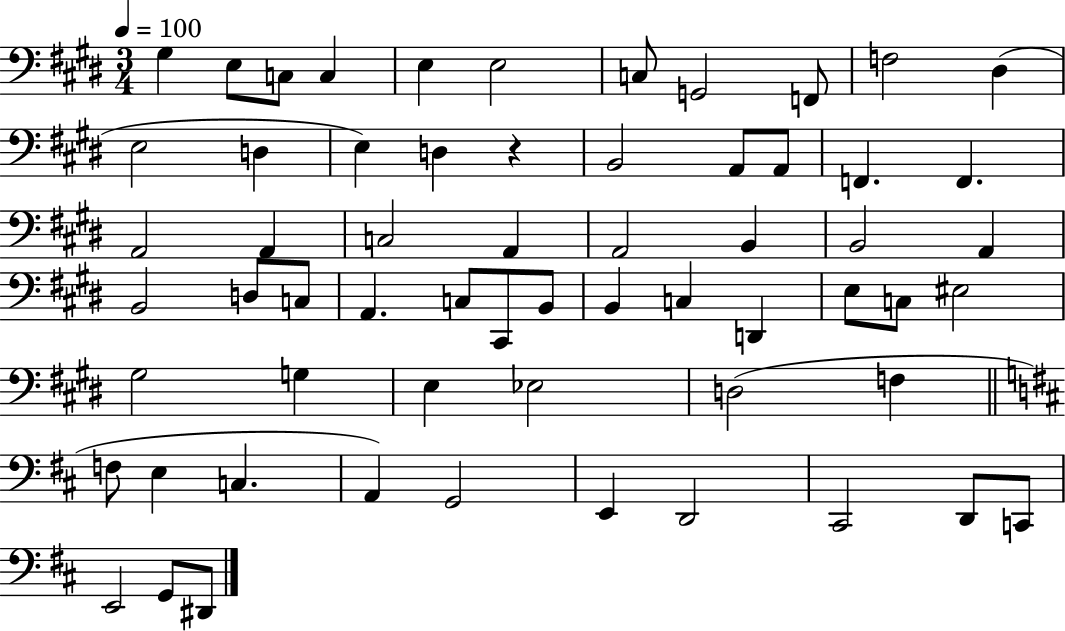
G#3/q E3/e C3/e C3/q E3/q E3/h C3/e G2/h F2/e F3/h D#3/q E3/h D3/q E3/q D3/q R/q B2/h A2/e A2/e F2/q. F2/q. A2/h A2/q C3/h A2/q A2/h B2/q B2/h A2/q B2/h D3/e C3/e A2/q. C3/e C#2/e B2/e B2/q C3/q D2/q E3/e C3/e E#3/h G#3/h G3/q E3/q Eb3/h D3/h F3/q F3/e E3/q C3/q. A2/q G2/h E2/q D2/h C#2/h D2/e C2/e E2/h G2/e D#2/e